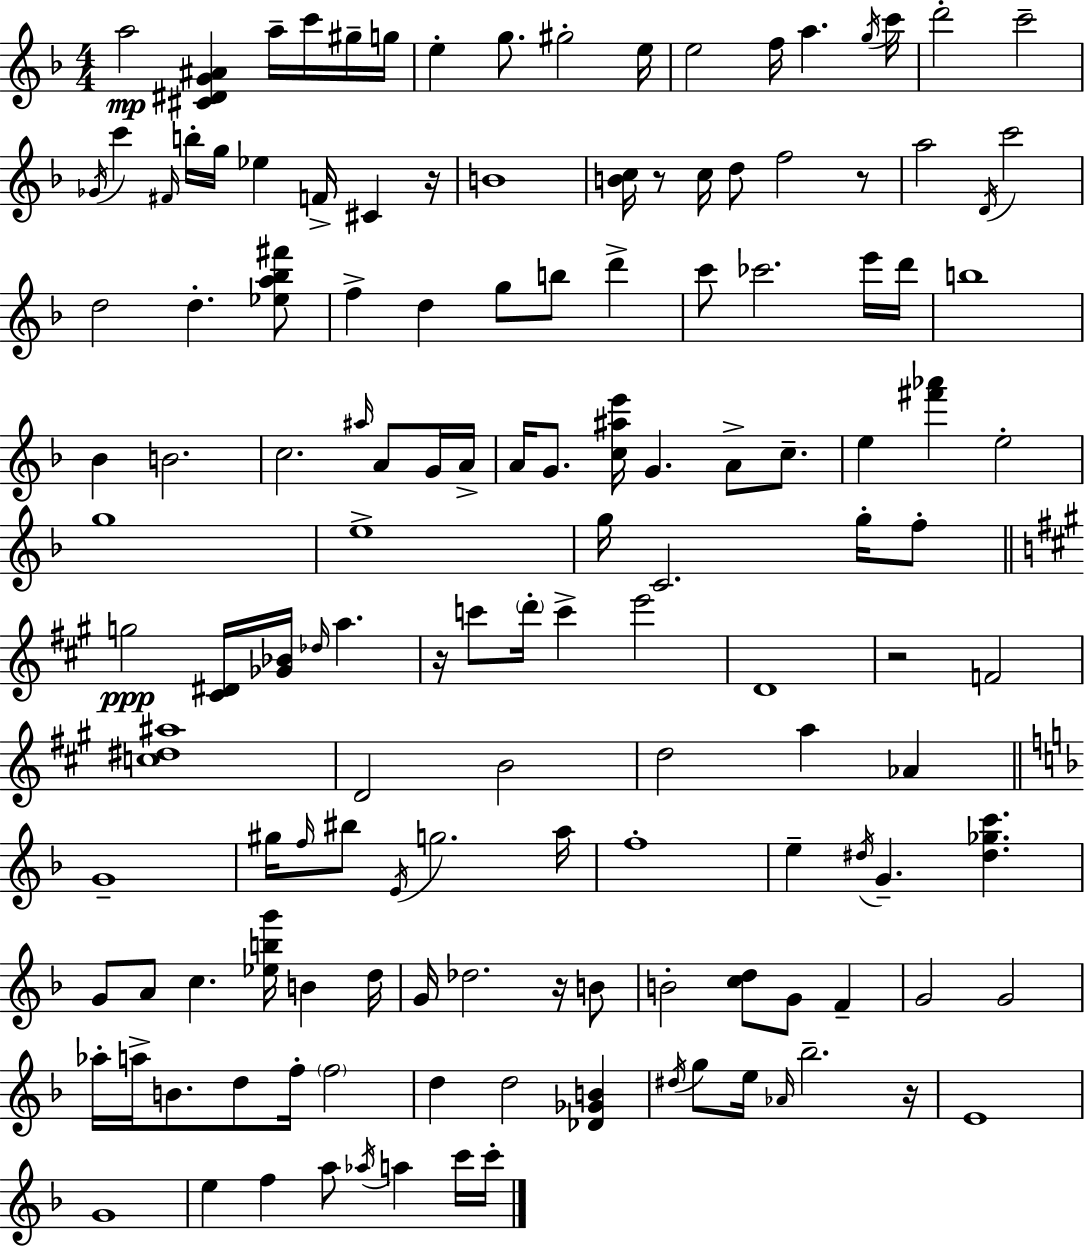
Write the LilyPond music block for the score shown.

{
  \clef treble
  \numericTimeSignature
  \time 4/4
  \key d \minor
  a''2\mp <cis' dis' g' ais'>4 a''16-- c'''16 gis''16-- g''16 | e''4-. g''8. gis''2-. e''16 | e''2 f''16 a''4. \acciaccatura { g''16 } c'''16 | d'''2-. c'''2-- | \break \acciaccatura { ges'16 } c'''4 \grace { fis'16 } b''16-. g''16 ees''4 f'16-> cis'4 r16 | b'1 | <b' c''>16 r8 c''16 d''8 f''2 r8 | a''2 \acciaccatura { d'16 } c'''2 | \break d''2 d''4.-. <ees'' a'' bes'' fis'''>8 | f''4-> d''4 g''8 b''8 d'''4-> | c'''8 ces'''2. e'''16 d'''16 | b''1 | \break bes'4 b'2. | c''2. \grace { ais''16 } a'8 g'16 a'16-> | a'16 g'8. <c'' ais'' e'''>16 g'4. a'8-> c''8.-- | e''4 <fis''' aes'''>4 e''2-. | \break g''1 | e''1-> | g''16 c'2. g''16-. f''8-. | \bar "||" \break \key a \major g''2\ppp <cis' dis'>16 <ges' bes'>16 \grace { des''16 } a''4. | r16 c'''8 \parenthesize d'''16-. c'''4-> e'''2 | d'1 | r2 f'2 | \break <c'' dis'' ais''>1 | d'2 b'2 | d''2 a''4 aes'4 | \bar "||" \break \key f \major g'1-- | gis''16 \grace { f''16 } bis''8 \acciaccatura { e'16 } g''2. a''16 | f''1-. | e''4-- \acciaccatura { dis''16 } g'4.-- <dis'' ges'' c'''>4. | \break g'8 a'8 c''4. <ees'' b'' g'''>16 b'4 d''16 | g'16 des''2. r16 b'8 | b'2-. <c'' d''>8 g'8 f'4-- | g'2 g'2 | \break aes''16-. a''16-> b'8. d''8 f''16-. \parenthesize f''2 | d''4 d''2 <des' ges' b'>4 | \acciaccatura { dis''16 } g''8 e''16 \grace { aes'16 } bes''2.-- r16 | e'1 | \break g'1 | e''4 f''4 a''8 \acciaccatura { aes''16 } a''4 c'''16 c'''16-. | \bar "|."
}